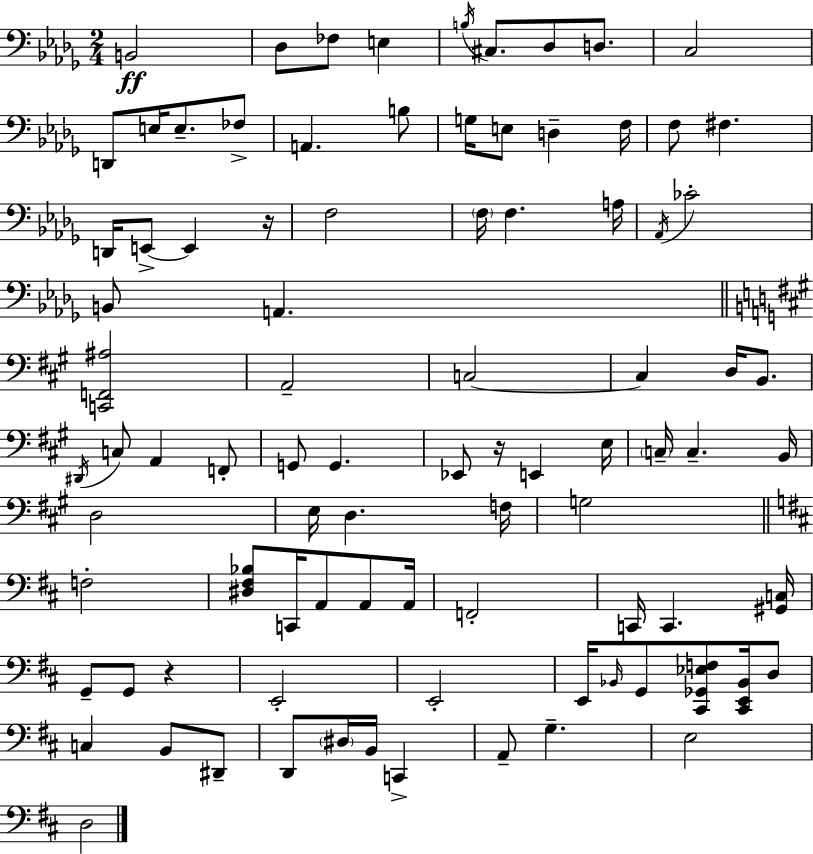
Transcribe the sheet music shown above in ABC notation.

X:1
T:
M:2/4
L:1/8
K:Bbm clef=bass
!ff!=B,,4 | D, _F, =E,2 | {/=B,/2} ^C,3/2 D, =D,3/2 | C,4 |
=D,, =E,/2 !tenuto!=E,3/2 !accent!_F, | =A,,3 =B, | =G,/2 =E, !tenuto!=D,2 F,/2 | F, ^F,3 |
=D,,/2 !accent!=E,,- =E,,2 z/2 | F,4 | F,/2 F,3 =A,/2 | {/A,,/2} ._C4 |
=B,, =A,,3 ||
K:A clef=bass
[=C,,=F,,^A,]4 | !tenuto!A,,4 | =C,4- | =C,2 D,/2 B,,3/2 |
{/^D,,/2} =C, A,,2 .=F,, | =G,, =G,,3 | _E,, z/2 =E,,2 =E,/2 | !tenuto!=C,/2 !tenuto!=C,3 B,,/2 |
D,4 | E,/2 D,3 =F,/2 | =G,4 ||
K:D clef=bass
.=F,4 | [^D,F,_B,] =C,,/2 A,, A,, A,,/2 | .=F,,4 | =C,,/2 =C,,3 [^G,,=C,]/2 |
!tenuto!G,, G,, z2 | .E,,4 | .E,,4 | E,,/2 {_B,,/2} G,, [C,,_G,,_E,=F,] [C,,=E,,_B,,]/2 D, |
=C,2 B,, !tenuto!^D,, | D,, ^D,/2 B,,/2 !accent!=C,,2 | !tenuto!A,, !tenuto!G,3 | E,4 |
D,4 |]